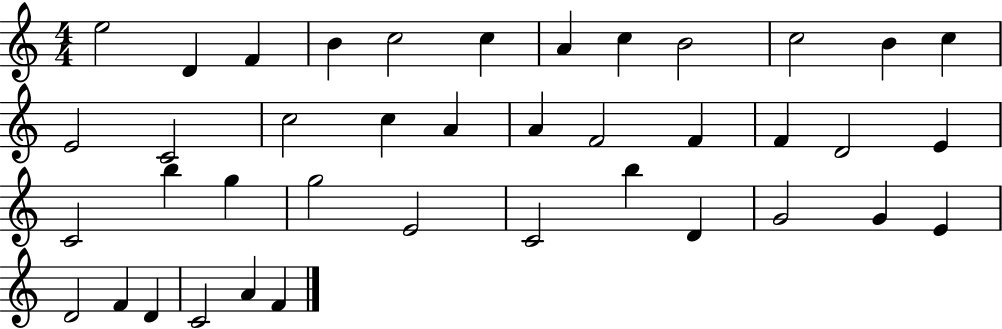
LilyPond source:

{
  \clef treble
  \numericTimeSignature
  \time 4/4
  \key c \major
  e''2 d'4 f'4 | b'4 c''2 c''4 | a'4 c''4 b'2 | c''2 b'4 c''4 | \break e'2 c'2 | c''2 c''4 a'4 | a'4 f'2 f'4 | f'4 d'2 e'4 | \break c'2 b''4 g''4 | g''2 e'2 | c'2 b''4 d'4 | g'2 g'4 e'4 | \break d'2 f'4 d'4 | c'2 a'4 f'4 | \bar "|."
}